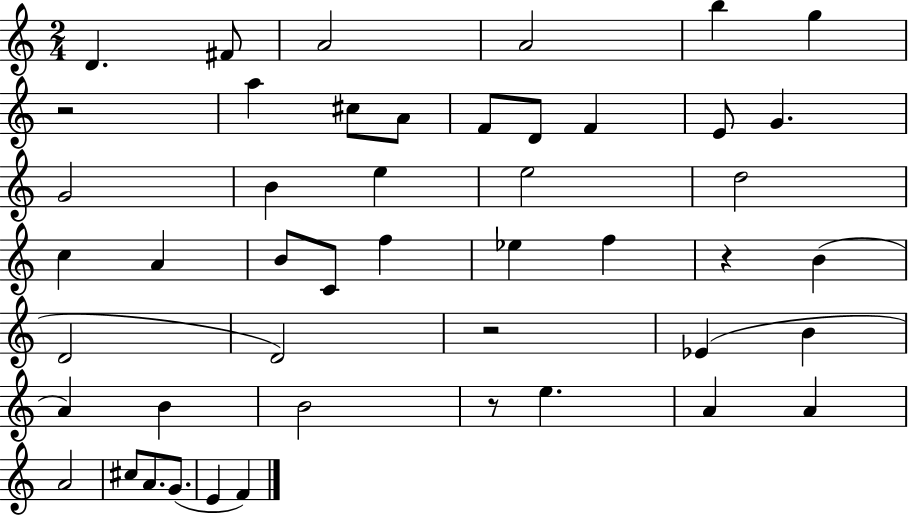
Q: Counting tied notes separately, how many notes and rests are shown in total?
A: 47